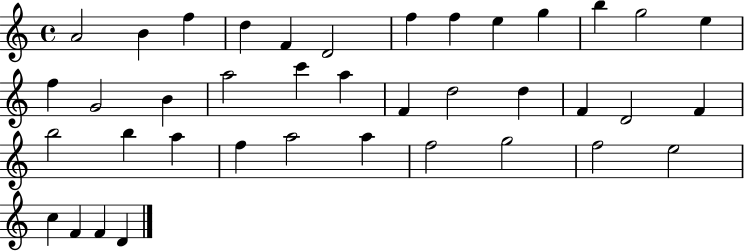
A4/h B4/q F5/q D5/q F4/q D4/h F5/q F5/q E5/q G5/q B5/q G5/h E5/q F5/q G4/h B4/q A5/h C6/q A5/q F4/q D5/h D5/q F4/q D4/h F4/q B5/h B5/q A5/q F5/q A5/h A5/q F5/h G5/h F5/h E5/h C5/q F4/q F4/q D4/q